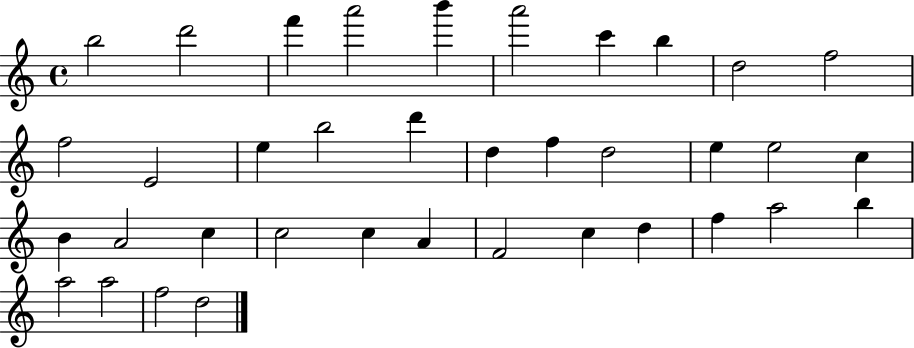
B5/h D6/h F6/q A6/h B6/q A6/h C6/q B5/q D5/h F5/h F5/h E4/h E5/q B5/h D6/q D5/q F5/q D5/h E5/q E5/h C5/q B4/q A4/h C5/q C5/h C5/q A4/q F4/h C5/q D5/q F5/q A5/h B5/q A5/h A5/h F5/h D5/h